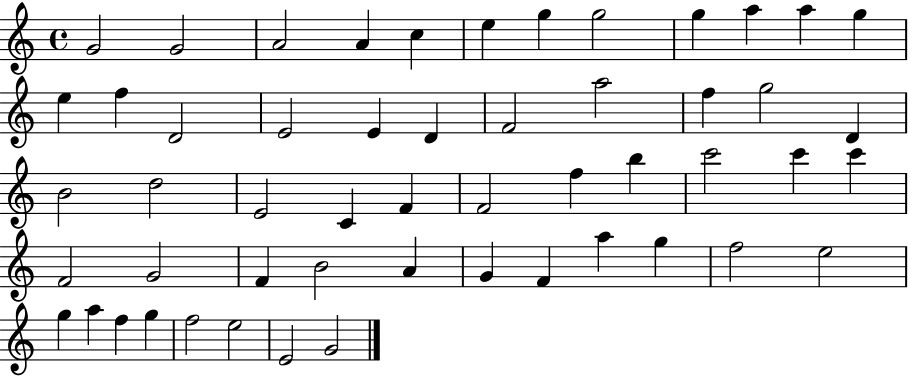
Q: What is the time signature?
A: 4/4